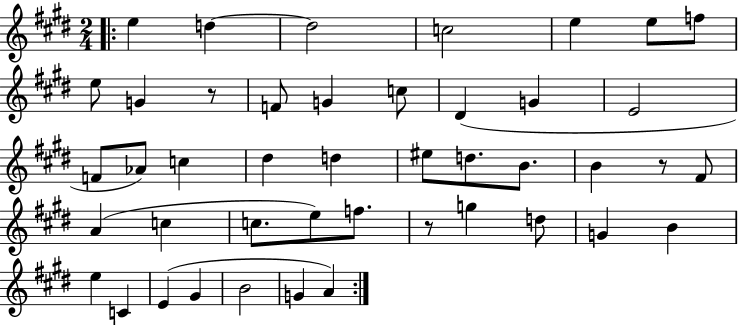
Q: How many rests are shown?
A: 3